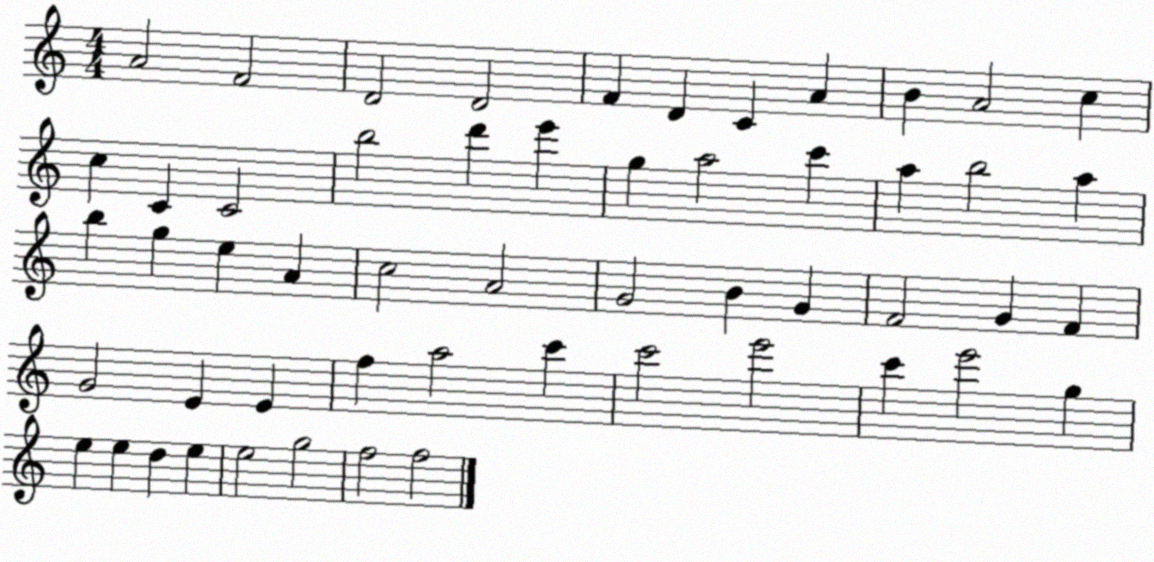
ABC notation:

X:1
T:
M:4/4
L:1/8
K:C
A4 F4 | D4 D4 | F2 D2 C2 A2 | B2 A4 c2 |
c2 C2 C4 | b4 d'2 e'2 | g2 a4 c'2 | a2 b4 a2 |
b2 g2 e2 A2 | c4 A4 | G4 B2 G2 | F4 G2 F2 |
G4 E2 E2 | f2 a4 c'2 | c'4 e'4 | c'2 e'4 g2 |
e2 e2 d2 e2 | e4 g4 | f4 f4 |]